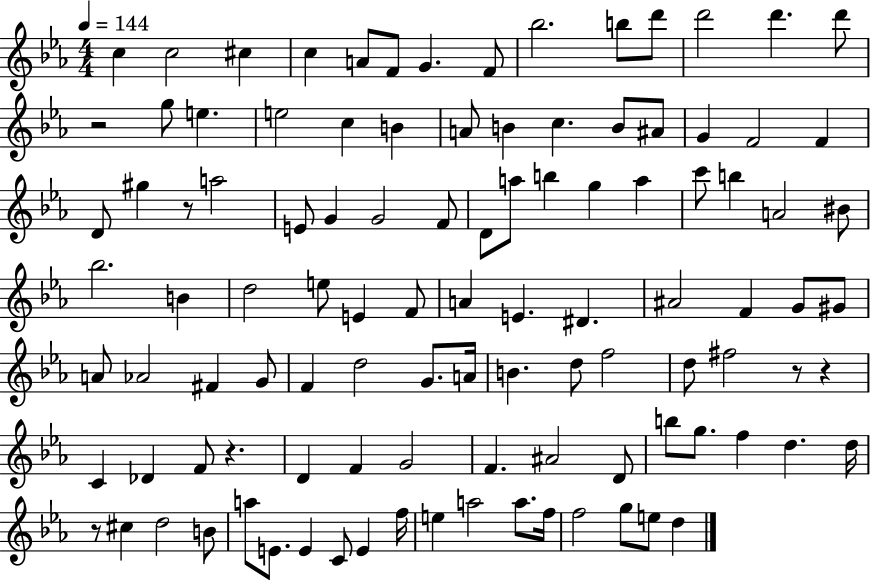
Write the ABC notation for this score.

X:1
T:
M:4/4
L:1/8
Q:1/4=144
K:Eb
c2 c4 ^c2 | c2 =A F G3 F | b6 =b d' | d'4 d'3 d' |
z4 g =e3 | =e4 c2 =B2 | =A =B2 c3 =B ^A | G2 F4 F2 |
D ^g2 z =a4 | =E G2 G4 F | D =a =b2 g2 =a2 | c' =b2 =A4 ^B |
b6 =B2 | d4 =e =E2 F | =A2 =E3 ^D3 | ^A4 F2 G ^G |
=A _A4 ^F2 G | F2 d4 G3/2 =A/2 | =B3 d f4 | d ^f4 z z2 |
C2 _D2 F z3 | D2 F2 G4 | F3 ^A4 D | =b g3/2 f2 d3 d/2 |
z ^c2 d4 =B | =a =E3/2 =E2 C =E2 f/2 | =e2 =a4 =a3/2 f/2 | f4 g =e d2 |]